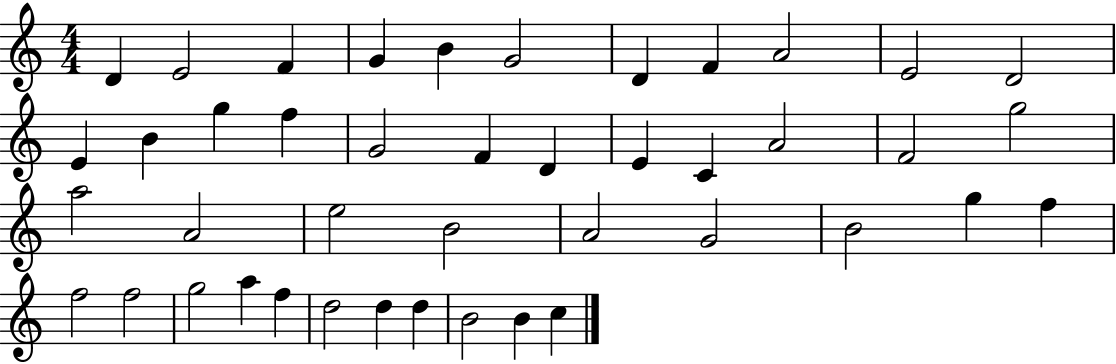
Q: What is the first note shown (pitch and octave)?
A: D4